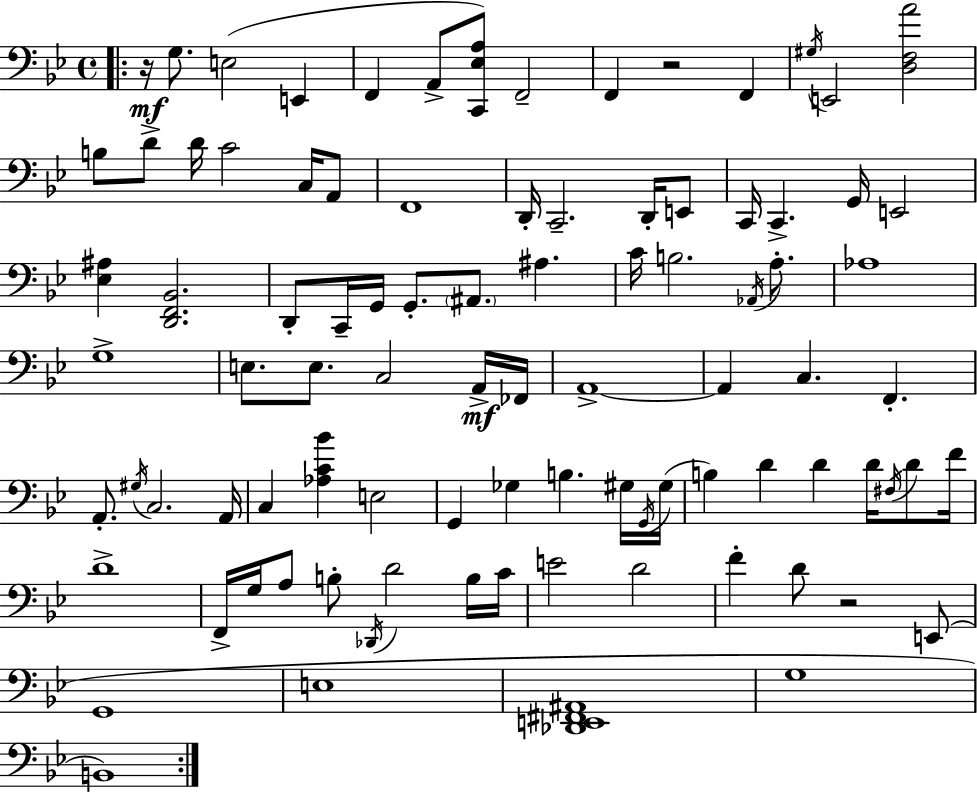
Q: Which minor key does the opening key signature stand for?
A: G minor